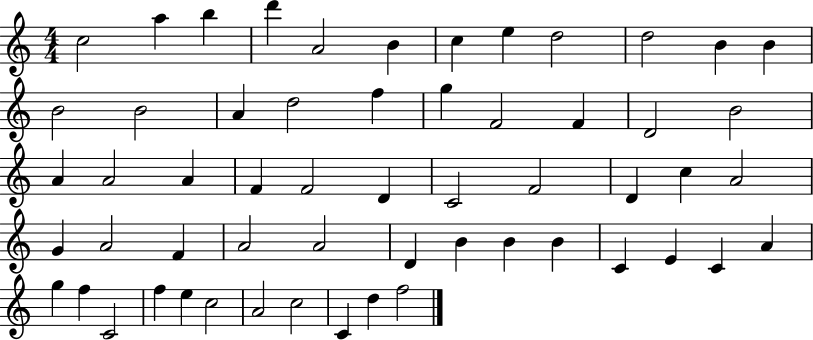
X:1
T:
M:4/4
L:1/8
K:C
c4 a2 b2 | d'2 A4 B2 | c2 e2 d4 | d4 B2 B2 |
B4 B4 | A2 d4 f2 | g2 F4 F2 | D4 B4 |
A2 A4 A2 | F2 F4 D2 | C4 F4 | D2 c2 A4 |
G2 A4 F2 | A4 A4 | D2 B2 B2 B2 | C2 E2 C2 A2 |
g2 f2 C4 | f2 e2 c4 | A4 c4 | C2 d2 f4 |]